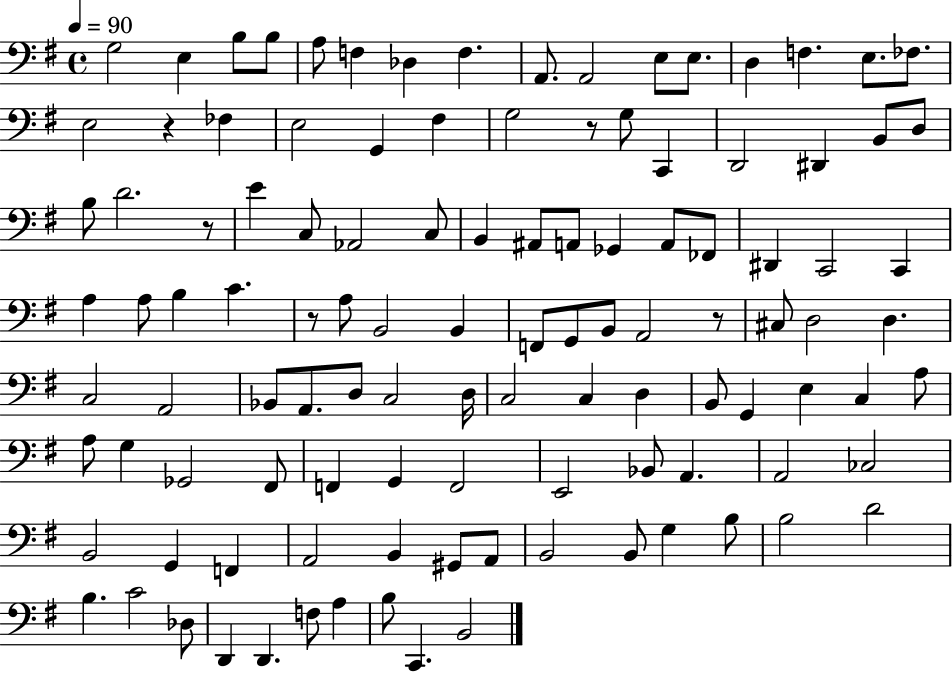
G3/h E3/q B3/e B3/e A3/e F3/q Db3/q F3/q. A2/e. A2/h E3/e E3/e. D3/q F3/q. E3/e. Fb3/e. E3/h R/q Fb3/q E3/h G2/q F#3/q G3/h R/e G3/e C2/q D2/h D#2/q B2/e D3/e B3/e D4/h. R/e E4/q C3/e Ab2/h C3/e B2/q A#2/e A2/e Gb2/q A2/e Fb2/e D#2/q C2/h C2/q A3/q A3/e B3/q C4/q. R/e A3/e B2/h B2/q F2/e G2/e B2/e A2/h R/e C#3/e D3/h D3/q. C3/h A2/h Bb2/e A2/e. D3/e C3/h D3/s C3/h C3/q D3/q B2/e G2/q E3/q C3/q A3/e A3/e G3/q Gb2/h F#2/e F2/q G2/q F2/h E2/h Bb2/e A2/q. A2/h Cb3/h B2/h G2/q F2/q A2/h B2/q G#2/e A2/e B2/h B2/e G3/q B3/e B3/h D4/h B3/q. C4/h Db3/e D2/q D2/q. F3/e A3/q B3/e C2/q. B2/h